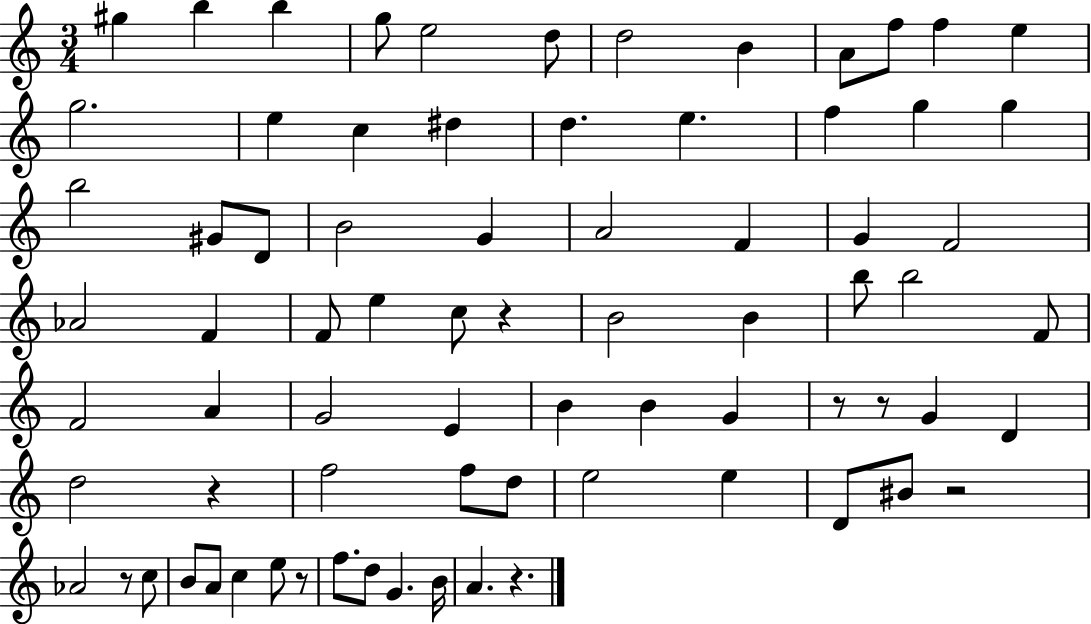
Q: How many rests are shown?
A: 8